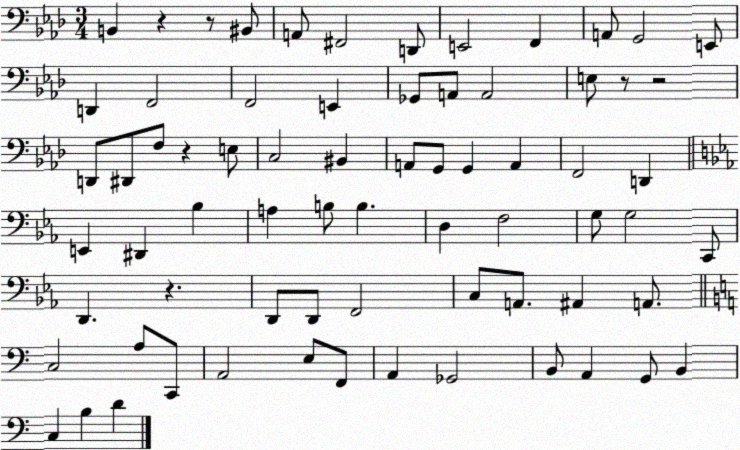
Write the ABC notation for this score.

X:1
T:
M:3/4
L:1/8
K:Ab clef=bass
=B,,2 z2 z ^B,, | =A,, ^F,,4 =D,, | =E,,4 F,,2 | =A,, G,,4 =E,, |
=D,,2 F,,4 | F,,4 =E,,2 | _G,, =A,, =A,,4 | =E, z z4 |
=D,, ^D,, F, z2 =E, | C,4 ^B,,2 | =A,, G,, G,,2 =A,,2 | F,,4 =D,,2 ||
K:Eb clef=bass
=E,,2 ^D,,2 B,2 | =A,2 =B, =B,3 | D,2 F,4 | G, G,4 C,, |
D,,3 z3 | D,, D,, F,,4 | C, =A,,3/2 ^A,,2 =A,,3/2 ||
K:C clef=bass
C,4 A, C,, | A,,4 E, F,, | A,,2 _G,,4 | B,, A,,2 G,, B,,2 |
C,2 B,2 D2 |]